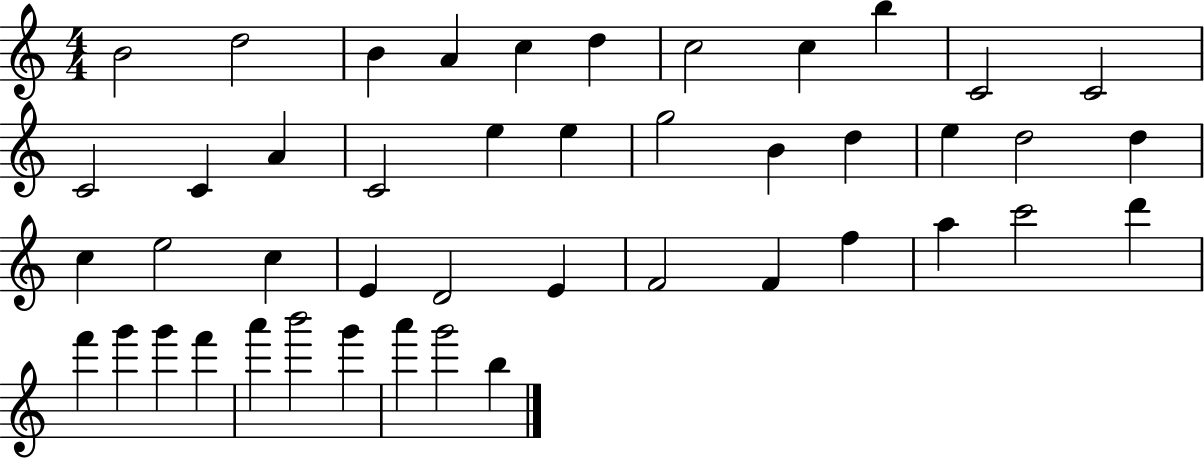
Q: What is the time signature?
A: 4/4